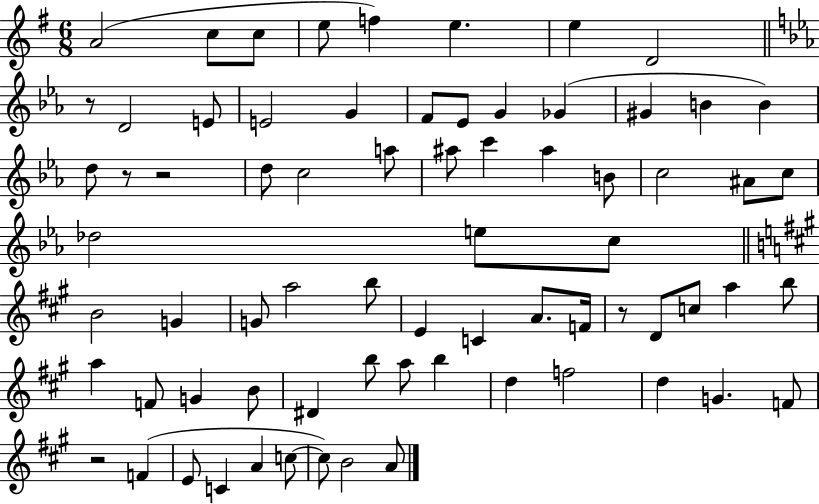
A4/h C5/e C5/e E5/e F5/q E5/q. E5/q D4/h R/e D4/h E4/e E4/h G4/q F4/e Eb4/e G4/q Gb4/q G#4/q B4/q B4/q D5/e R/e R/h D5/e C5/h A5/e A#5/e C6/q A#5/q B4/e C5/h A#4/e C5/e Db5/h E5/e C5/e B4/h G4/q G4/e A5/h B5/e E4/q C4/q A4/e. F4/s R/e D4/e C5/e A5/q B5/e A5/q F4/e G4/q B4/e D#4/q B5/e A5/e B5/q D5/q F5/h D5/q G4/q. F4/e R/h F4/q E4/e C4/q A4/q C5/e C5/e B4/h A4/e